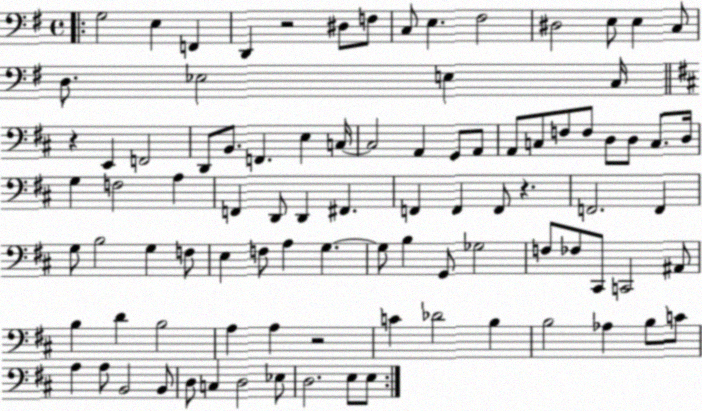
X:1
T:
M:C
L:1/8
K:G clef=bass
|: G,4 E,2 =F,,2 | D,,2 z4 ^D, =F, | C, E,3 F,4 | ^D,4 E, E,2 C, |
D,3/2 _E,4 =E,2 C,/2 ||
K:Bm clef=bass
z2 E,,2 =F,,4 | D,, B,,3/2 =F,,3 E,2 =C,/2- | =C,4 A,,2 G,, A,, | A,, =C, =F, =F, D, D, =C,3/2 D,/2 |
G,2 =F,4 A,2 | =F,,2 D,, D,,2 ^F,,3 | =F,,2 =F,,2 =F,, z3 | =F,,6 =F,,2 |
G, B,4 G,2 =F, | E,2 =F, A,2 G,3- | G, B,2 G,, _G,4 | =F, _F, C,, =C,,4 ^A,, |
B,2 D2 B,4 | A,2 A,2 z4 | =C2 _D4 B,2 | B,4 _A,2 B, =C |
A,2 A, B,,4 B,, | D, =C,2 D,4 _E, | D,6 E, E, :|